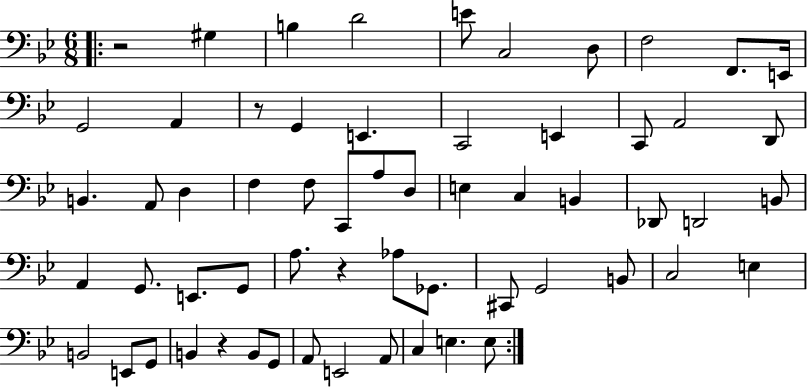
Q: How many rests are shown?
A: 4